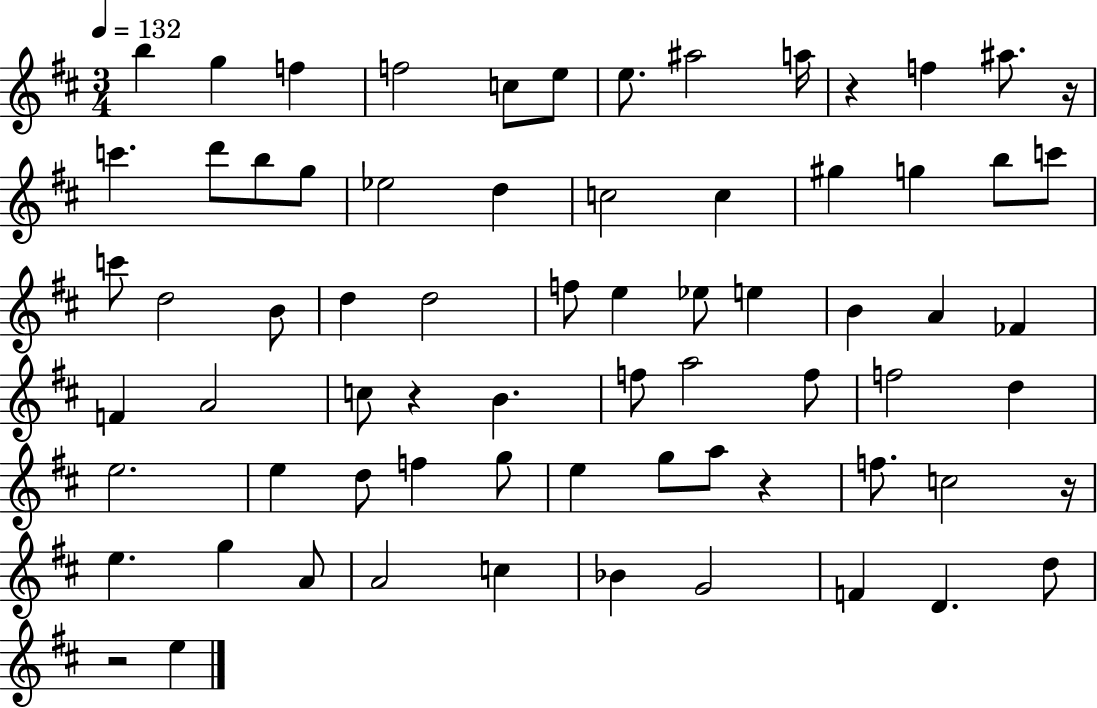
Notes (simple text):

B5/q G5/q F5/q F5/h C5/e E5/e E5/e. A#5/h A5/s R/q F5/q A#5/e. R/s C6/q. D6/e B5/e G5/e Eb5/h D5/q C5/h C5/q G#5/q G5/q B5/e C6/e C6/e D5/h B4/e D5/q D5/h F5/e E5/q Eb5/e E5/q B4/q A4/q Fb4/q F4/q A4/h C5/e R/q B4/q. F5/e A5/h F5/e F5/h D5/q E5/h. E5/q D5/e F5/q G5/e E5/q G5/e A5/e R/q F5/e. C5/h R/s E5/q. G5/q A4/e A4/h C5/q Bb4/q G4/h F4/q D4/q. D5/e R/h E5/q